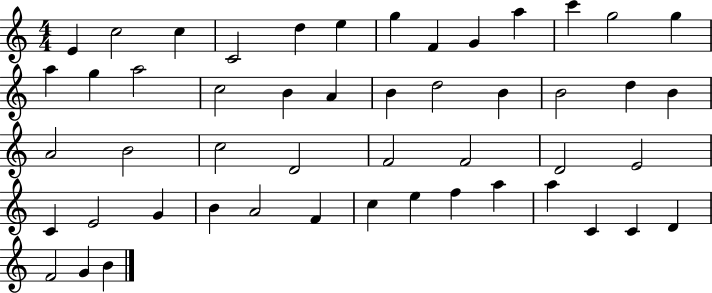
E4/q C5/h C5/q C4/h D5/q E5/q G5/q F4/q G4/q A5/q C6/q G5/h G5/q A5/q G5/q A5/h C5/h B4/q A4/q B4/q D5/h B4/q B4/h D5/q B4/q A4/h B4/h C5/h D4/h F4/h F4/h D4/h E4/h C4/q E4/h G4/q B4/q A4/h F4/q C5/q E5/q F5/q A5/q A5/q C4/q C4/q D4/q F4/h G4/q B4/q